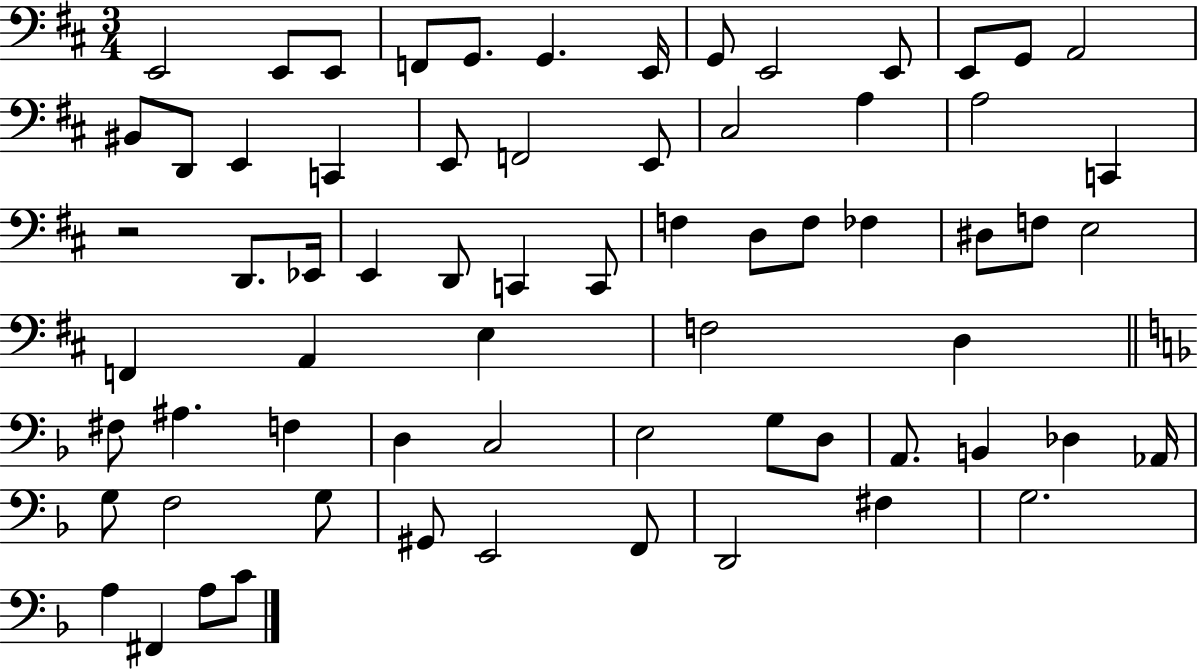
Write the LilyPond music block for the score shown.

{
  \clef bass
  \numericTimeSignature
  \time 3/4
  \key d \major
  e,2 e,8 e,8 | f,8 g,8. g,4. e,16 | g,8 e,2 e,8 | e,8 g,8 a,2 | \break bis,8 d,8 e,4 c,4 | e,8 f,2 e,8 | cis2 a4 | a2 c,4 | \break r2 d,8. ees,16 | e,4 d,8 c,4 c,8 | f4 d8 f8 fes4 | dis8 f8 e2 | \break f,4 a,4 e4 | f2 d4 | \bar "||" \break \key f \major fis8 ais4. f4 | d4 c2 | e2 g8 d8 | a,8. b,4 des4 aes,16 | \break g8 f2 g8 | gis,8 e,2 f,8 | d,2 fis4 | g2. | \break a4 fis,4 a8 c'8 | \bar "|."
}